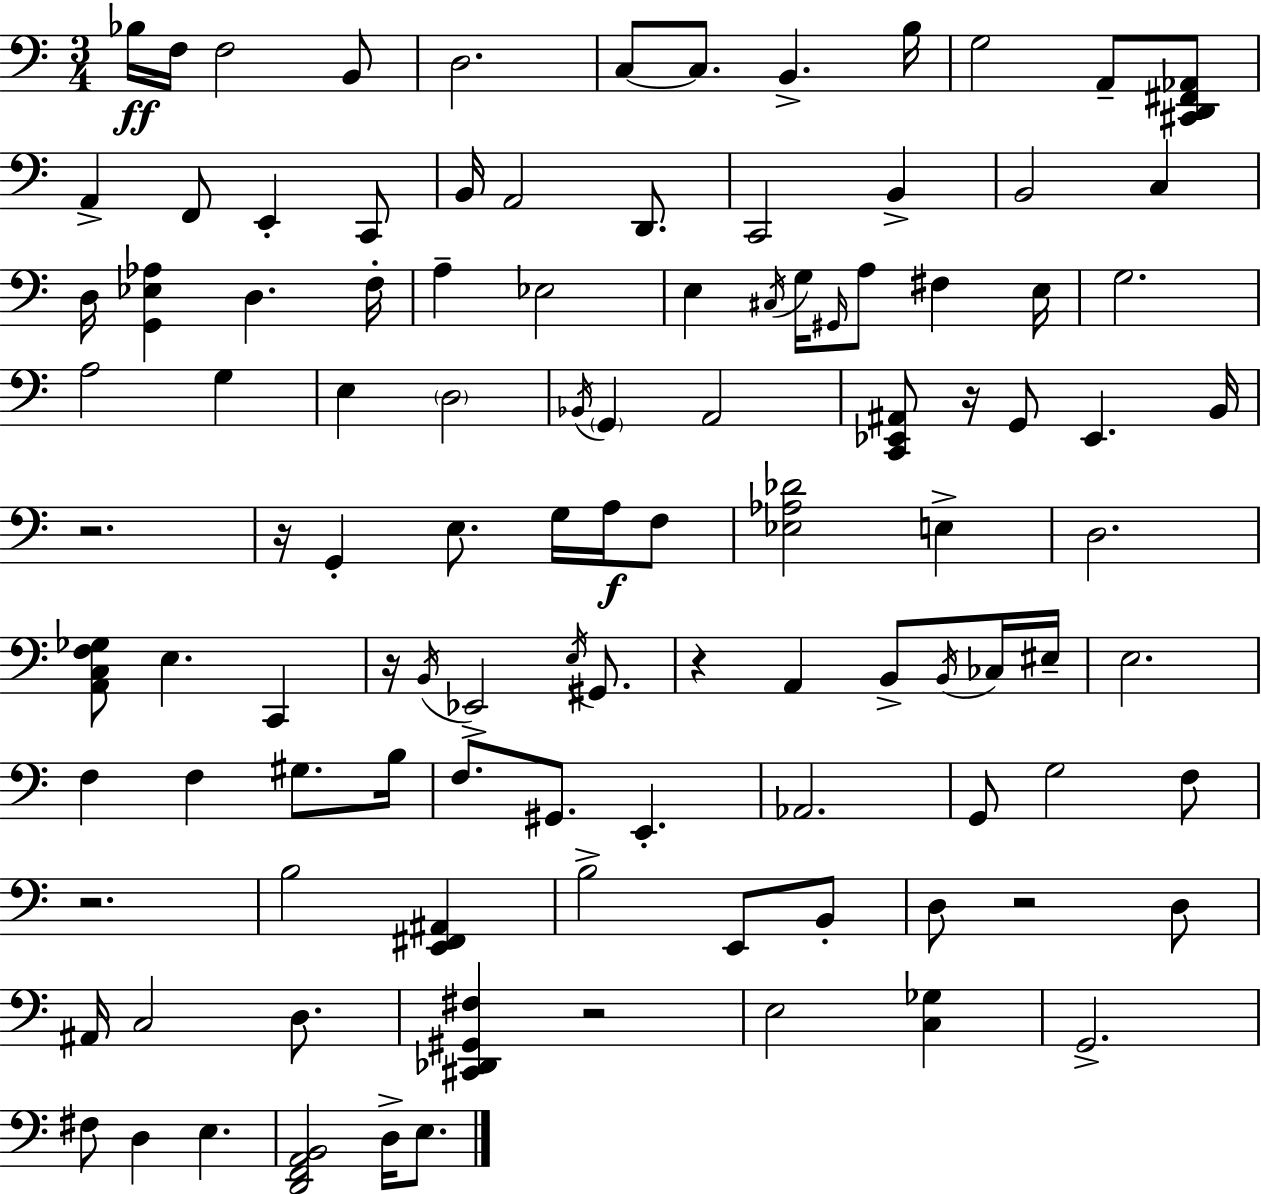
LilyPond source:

{
  \clef bass
  \numericTimeSignature
  \time 3/4
  \key c \major
  bes16\ff f16 f2 b,8 | d2. | c8~ c8. b,4.-> b16 | g2 a,8-- <cis, d, fis, aes,>8 | \break a,4-> f,8 e,4-. c,8 | b,16 a,2 d,8. | c,2 b,4-> | b,2 c4 | \break d16 <g, ees aes>4 d4. f16-. | a4-- ees2 | e4 \acciaccatura { cis16 } g16 \grace { gis,16 } a8 fis4 e16 | g2. | \break a2 g4 | e4 \parenthesize d2 | \acciaccatura { bes,16 } \parenthesize g,4 a,2 | <c, ees, ais,>8 r16 g,8 ees,4. b,16 | \break r2. | r16 g,4-. e8. g16 a16\f f8 | <ees aes des'>2 e4-> | d2. | \break <a, c f ges>8 e4. c,4 | r16 \acciaccatura { b,16 } ees,2-> \acciaccatura { e16 } gis,8. | r4 a,4 b,8-> \acciaccatura { b,16 } ces16 eis16-- | e2. | \break f4 f4 gis8. b16 | f8. gis,8. e,4.-. | aes,2. | g,8 g2 f8 | \break r2. | b2 <e, fis, ais,>4 | b2-> e,8 b,8-. | d8 r2 d8 | \break ais,16 c2 d8. | <cis, des, gis, fis>4 r2 | e2 <c ges>4 | g,2.-> | \break fis8 d4 e4. | <d, f, a, b,>2 d16-> e8. | \bar "|."
}